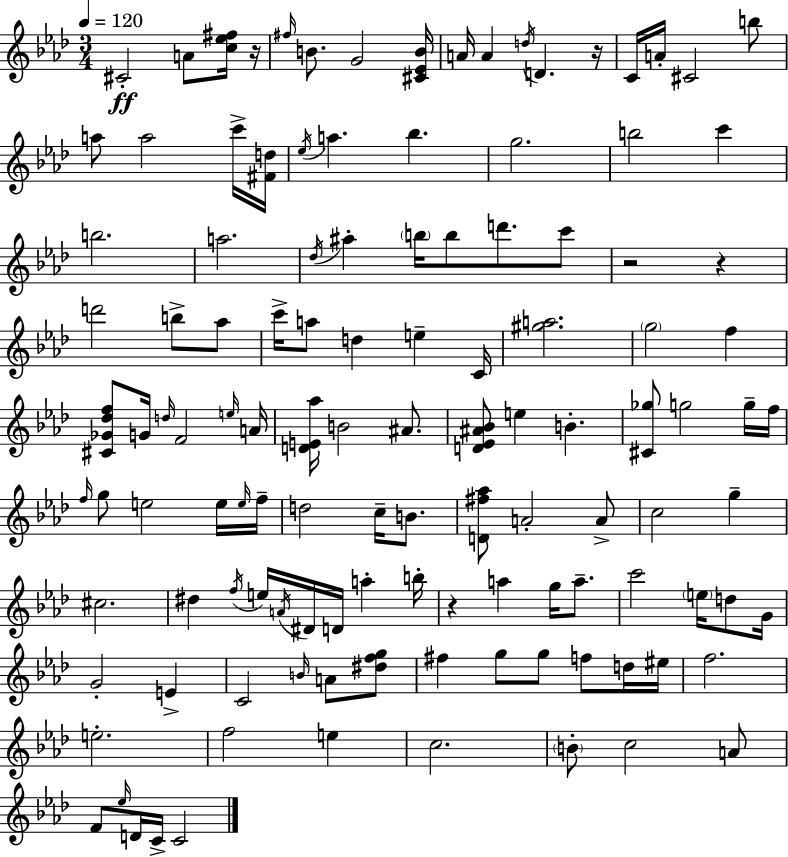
X:1
T:
M:3/4
L:1/8
Q:1/4=120
K:Ab
!ff!.^C4 =A [=ce^f]/2 z/2 | {^f/2} =B3/2 G4 [^CE=B]/2 | =A/2 =A2 {/=d/2} =D3 z/2 | C/2 .=A/2 ^C4 =b |
=a =a4 !accent!c'/2 [^F=d]/2 | {/e/2} =a3 b3 | g6 | =b4 c'2 |
=b6 | =a6 | {/d/2} .^a2 =b/2 =b =d'3/2 c' | z4 z2 |
=d'4 !accent!=b a | !accent!c'/2 =a =d2 !tenuto!=e2 C/2 | [^g=a]6 | g4 f2 |
[^C_Gdf] =G/2 {=d/2} F4 {=e/2} =A/2 | [=D=Ea]/2 =B4 ^A3/2 | [=DE^AB] =e2 .=B3 | [^C_g] =g4 !tenuto!=g/2 f/2 |
{f/2} g =e4 =e/2 {=e/2} !tenuto!f/2 | =d4 !tenuto!c/2 =B3/2 | [=D^fa] .=A4 !accent!=A | c4 !tenuto!g2 |
^c6 | ^d2 {/f/2} =e/2 {/=A/2} ^D/2 =D/2 .=a2 .=b/2 | z2 =a2 g/2 !tenuto!=a3/2 | c'4 =e/2 =d G/2 |
.G4 !accent!=E2 | C4 {=B/2} =A [^dfg] | ^f2 g g =f =d/2 ^e/2 | f6 |
.=e6 | f4 =e2 | c6 | .=B c4 =A |
F {e/2} =D/2 !accent!C/2 C4 |]